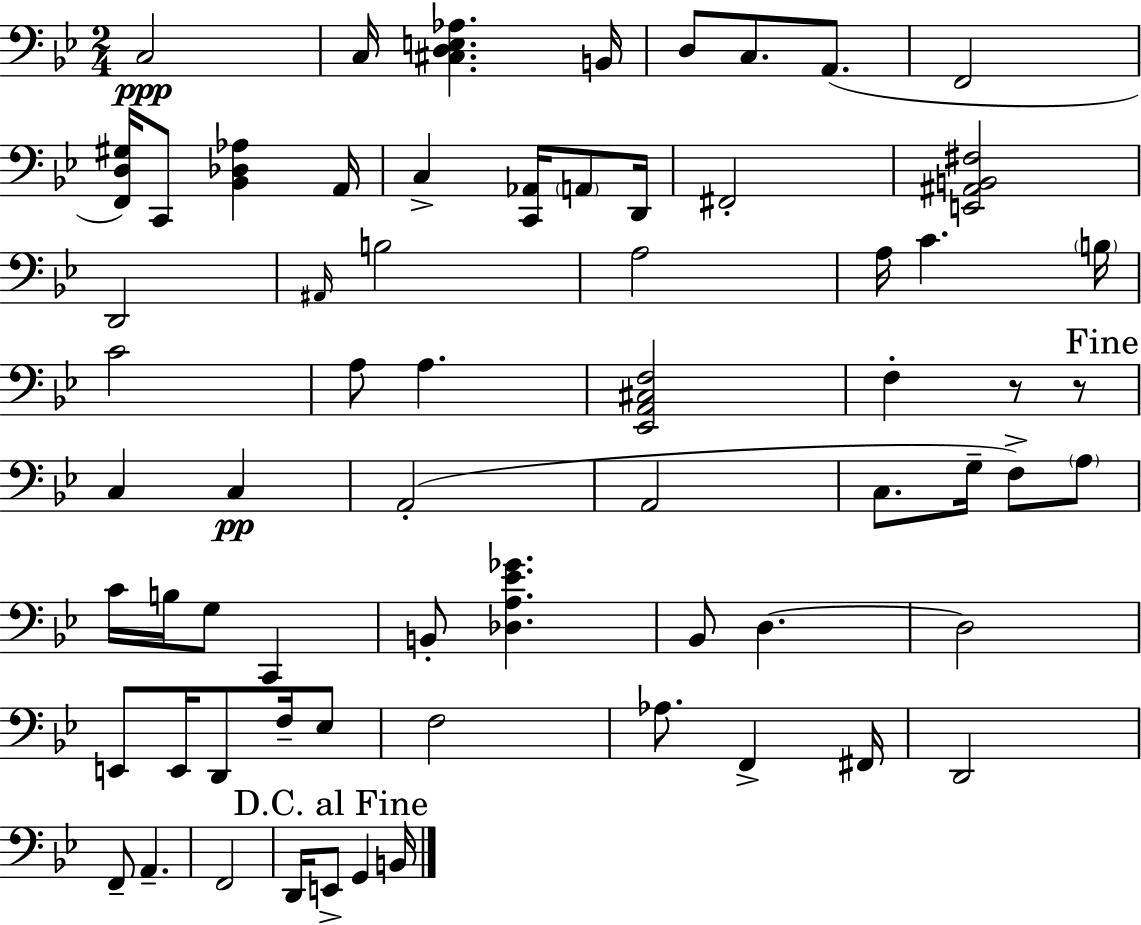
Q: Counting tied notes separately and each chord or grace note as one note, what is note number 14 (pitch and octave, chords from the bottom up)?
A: [C2,Ab2]